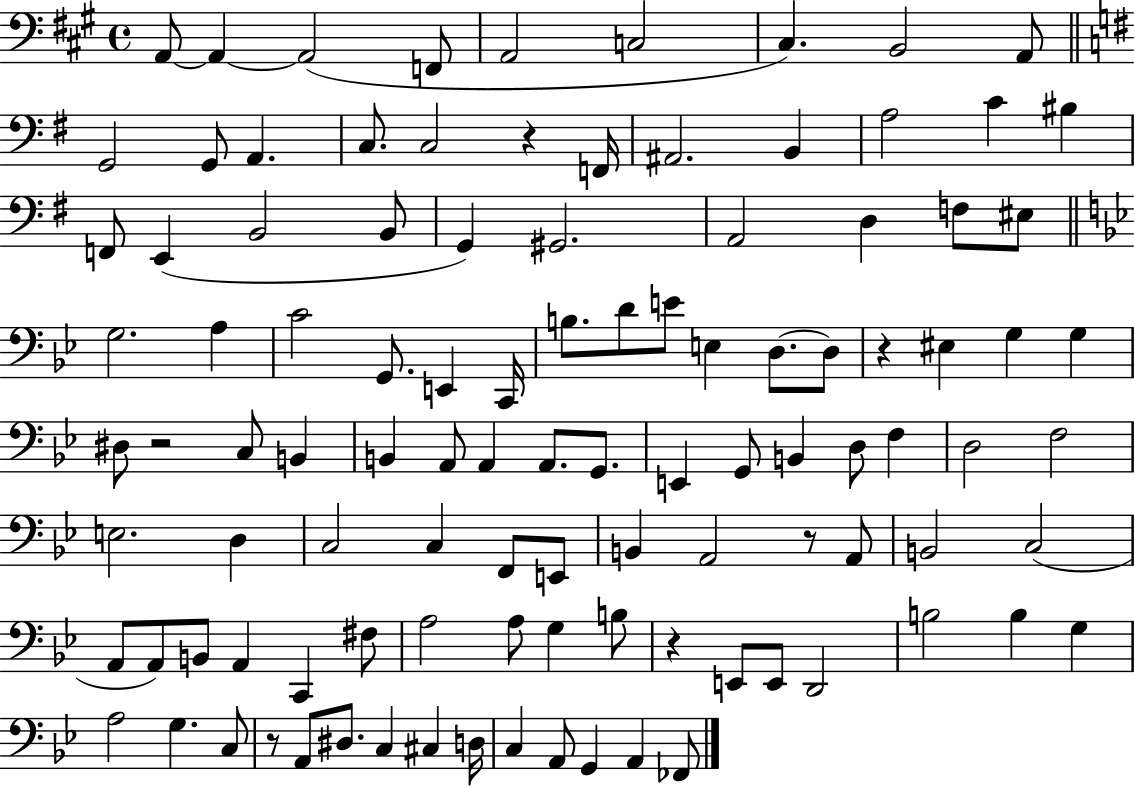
{
  \clef bass
  \time 4/4
  \defaultTimeSignature
  \key a \major
  a,8~ a,4~ a,2( f,8 | a,2 c2 | cis4.) b,2 a,8 | \bar "||" \break \key e \minor g,2 g,8 a,4. | c8. c2 r4 f,16 | ais,2. b,4 | a2 c'4 bis4 | \break f,8 e,4( b,2 b,8 | g,4) gis,2. | a,2 d4 f8 eis8 | \bar "||" \break \key bes \major g2. a4 | c'2 g,8. e,4 c,16 | b8. d'8 e'8 e4 d8.~ d8 | r4 eis4 g4 g4 | \break dis8 r2 c8 b,4 | b,4 a,8 a,4 a,8. g,8. | e,4 g,8 b,4 d8 f4 | d2 f2 | \break e2. d4 | c2 c4 f,8 e,8 | b,4 a,2 r8 a,8 | b,2 c2( | \break a,8 a,8) b,8 a,4 c,4 fis8 | a2 a8 g4 b8 | r4 e,8 e,8 d,2 | b2 b4 g4 | \break a2 g4. c8 | r8 a,8 dis8. c4 cis4 d16 | c4 a,8 g,4 a,4 fes,8 | \bar "|."
}